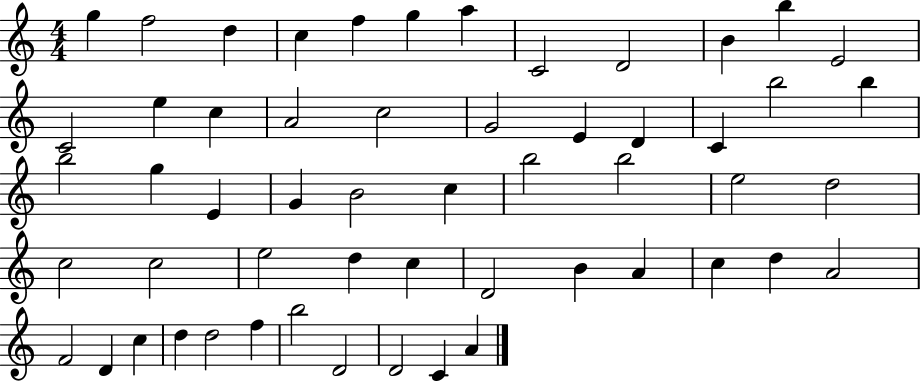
{
  \clef treble
  \numericTimeSignature
  \time 4/4
  \key c \major
  g''4 f''2 d''4 | c''4 f''4 g''4 a''4 | c'2 d'2 | b'4 b''4 e'2 | \break c'2 e''4 c''4 | a'2 c''2 | g'2 e'4 d'4 | c'4 b''2 b''4 | \break b''2 g''4 e'4 | g'4 b'2 c''4 | b''2 b''2 | e''2 d''2 | \break c''2 c''2 | e''2 d''4 c''4 | d'2 b'4 a'4 | c''4 d''4 a'2 | \break f'2 d'4 c''4 | d''4 d''2 f''4 | b''2 d'2 | d'2 c'4 a'4 | \break \bar "|."
}